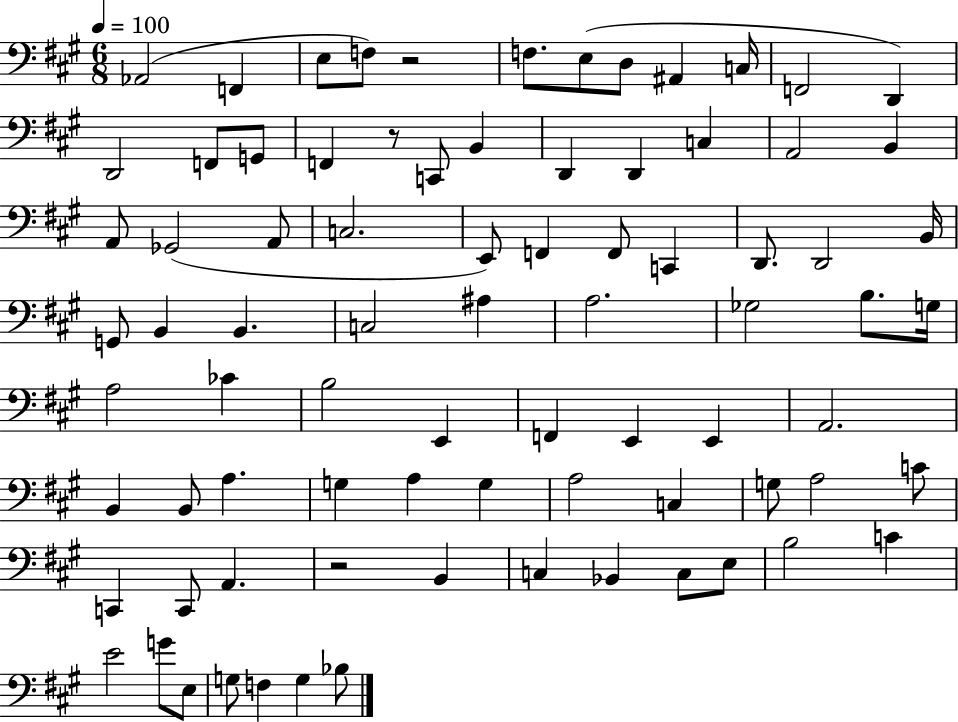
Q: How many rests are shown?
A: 3